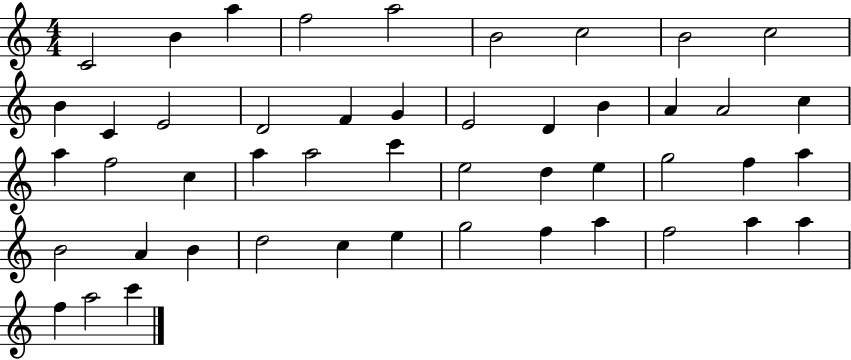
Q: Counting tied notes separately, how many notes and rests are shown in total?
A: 48